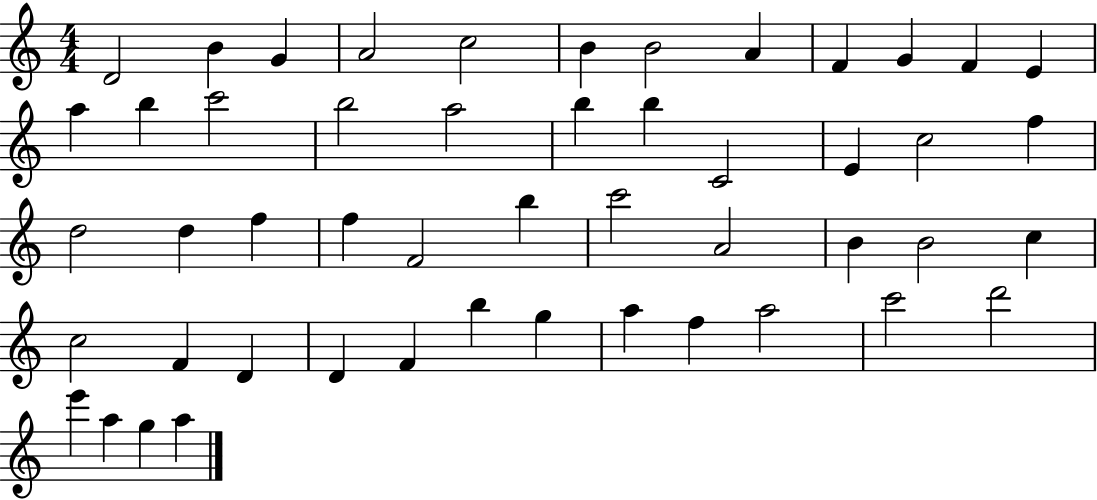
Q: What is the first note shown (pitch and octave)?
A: D4